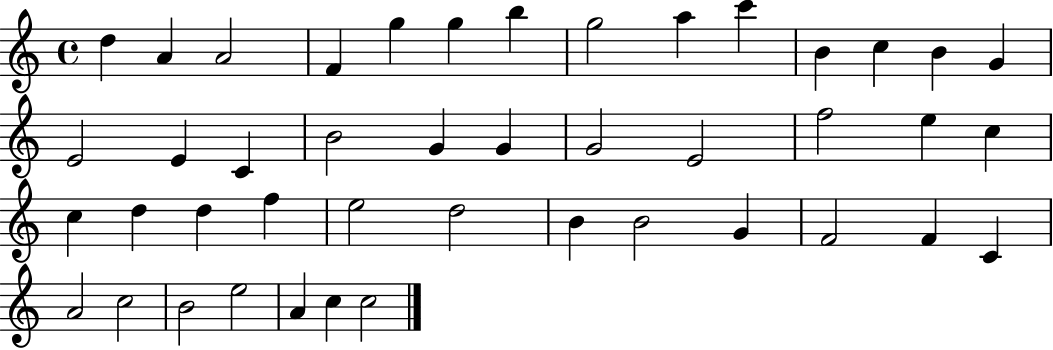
X:1
T:
M:C
L:1/8
K:C
d2 A2 A4 | F2 g2 g2 b2 | g4 a2 c'2 | B2 c2 B2 G2 |
E4 E2 C2 | B4 G2 G2 | G4 E4 | f4 e2 c2 |
c2 d2 d2 f2 | e4 d4 | B2 B4 G2 | F4 F2 C2 |
A4 c4 | B4 e4 | A2 c2 c4 |]